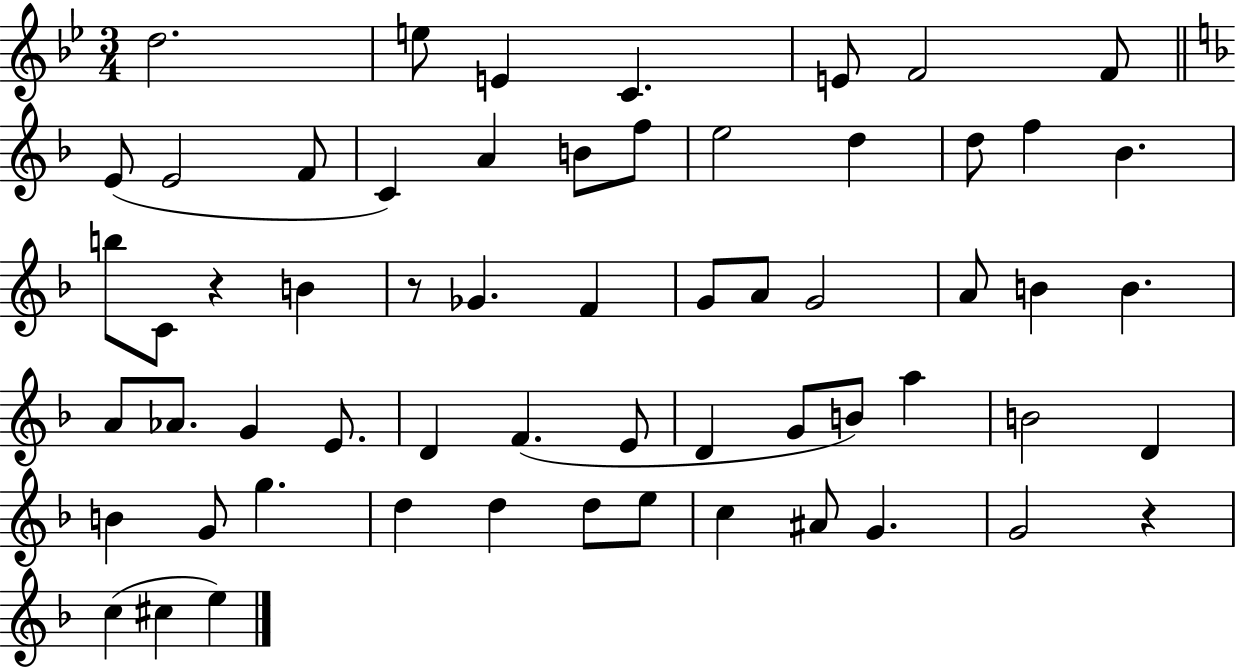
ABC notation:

X:1
T:
M:3/4
L:1/8
K:Bb
d6 | =e =E2 C3 | =E F4 F ||
K:F
(E E4 F | C2) A2 =B f | e4 d2 | d f2 B3 |
=b C z2 =B2 | z _G3 F2 | G A G4 | A =B2 =B3 |
A _A3/2 G2 E3/2 | D2 (F3 E | D2 G =B) a2 | =B4 D2 |
=B2 G g3 | d2 d2 d e | c2 ^A G3 | G4 z2 |
(c2 ^c2 e2) |]